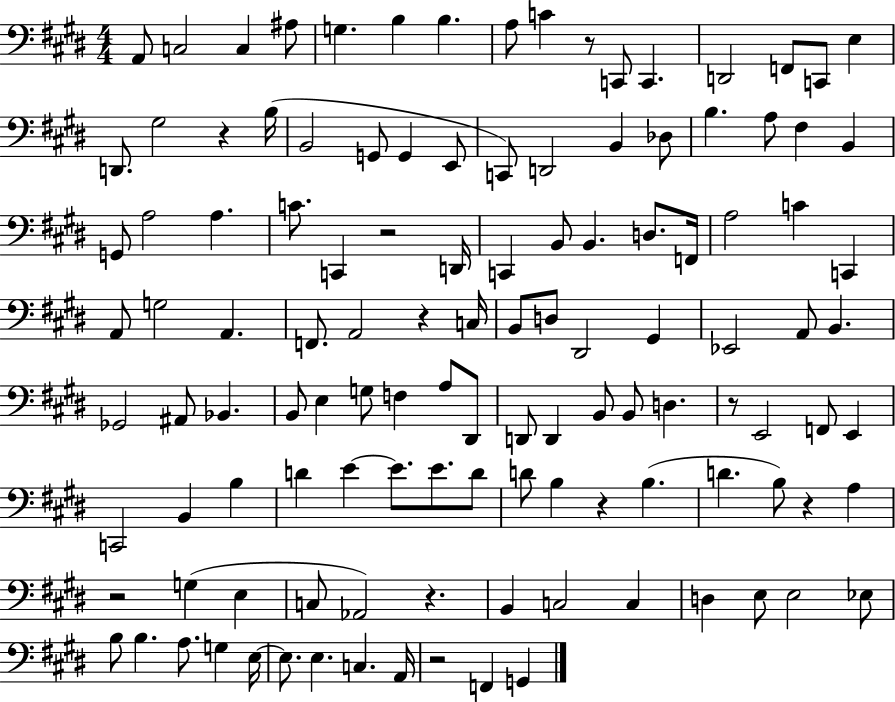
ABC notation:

X:1
T:
M:4/4
L:1/8
K:E clef=bass
A,, =C,4 =C,2 ^A, | =G,3 B,2 B,3 | A, =C2 z =C,, =C,,3 | =D,,4 =F,, =C,, E,2 |
=D,,3/2 G,4 z2 (B,/2 | B,,4 =G,, =G,,2 E,, | =C,,) =D,,4 B,,2 _D, | B,3 A, F,2 B,,2 |
=G,, A,4 A,3 | =C3/2 =C,,2 z4 =D,,/2 | =C,,2 B,, B,,3 =D,3/2 =F,,/2 | A,4 =C2 =C,,2 |
A,, =G,4 A,,3 | =F,,3/2 A,,4 z2 =C,/2 | B,, =D, ^D,,4 G,,2 | _E,,4 A,, B,,3 |
_G,,4 ^A,, _B,,3 | B,, E,2 =G, =F,2 A, D,, | =D,, =D,,2 B,, B,, =D,3 | z E,,4 =F,, E,,2 |
=C,,4 B,,2 B,2 | =D2 E2- E3/2 E3/2 =D | =D B,2 z2 (B,3 | =D3 B,) z2 A,2 |
z4 (=G,2 E,2 | =C, _A,,4) z3 | B,,2 =C,4 =C,2 | =D,2 E, E,4 _E, |
B, B,3 A,3/2 =G,2 E,/2- | E,3/2 E,3 =C,3 A,,/2 | z4 =F,,2 =G,,2 |]